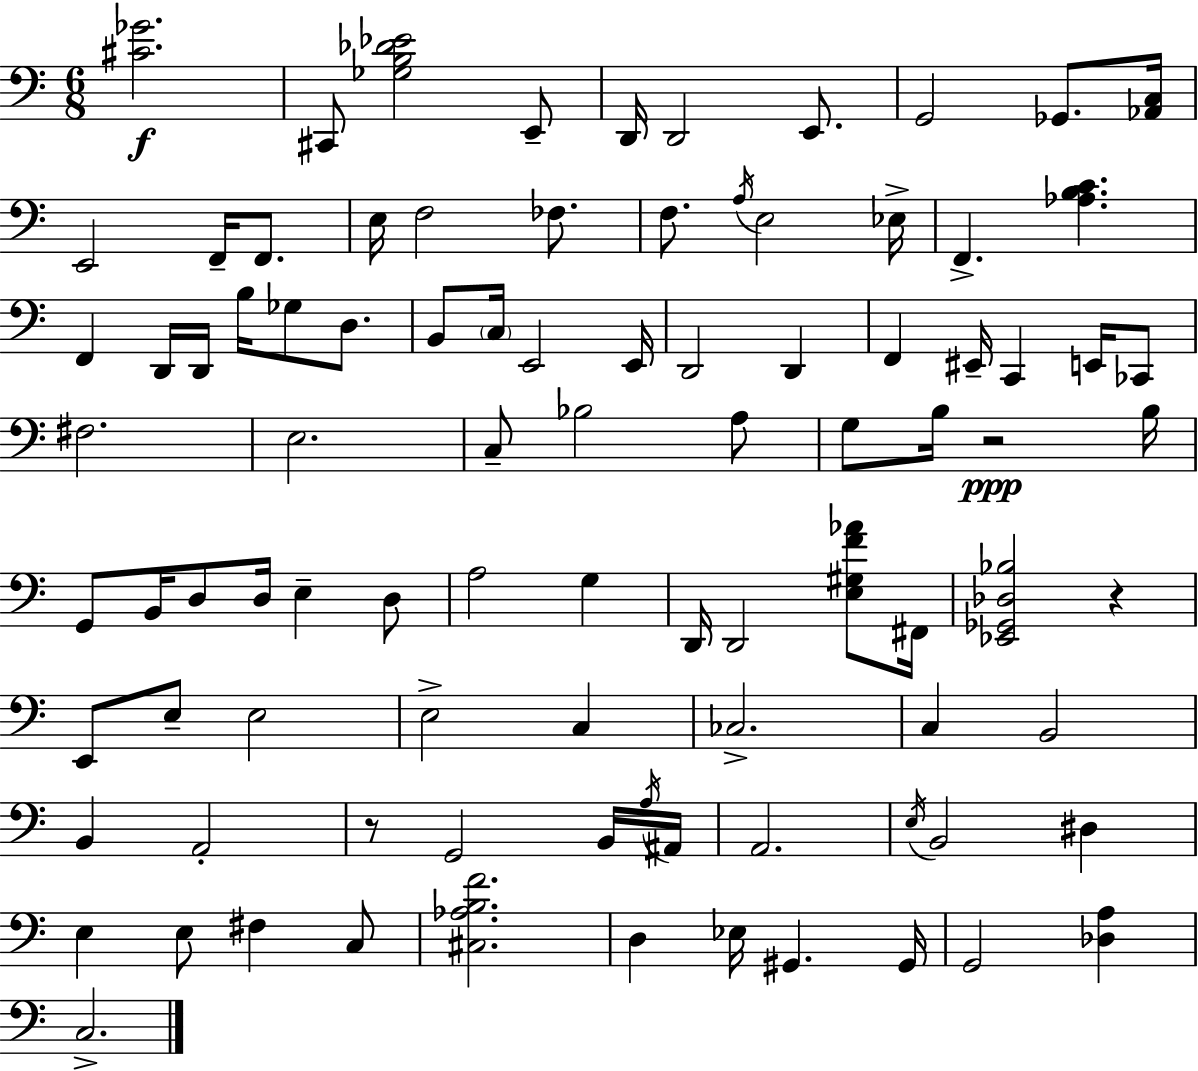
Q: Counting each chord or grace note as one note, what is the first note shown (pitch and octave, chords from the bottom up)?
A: [C#4,Gb4]